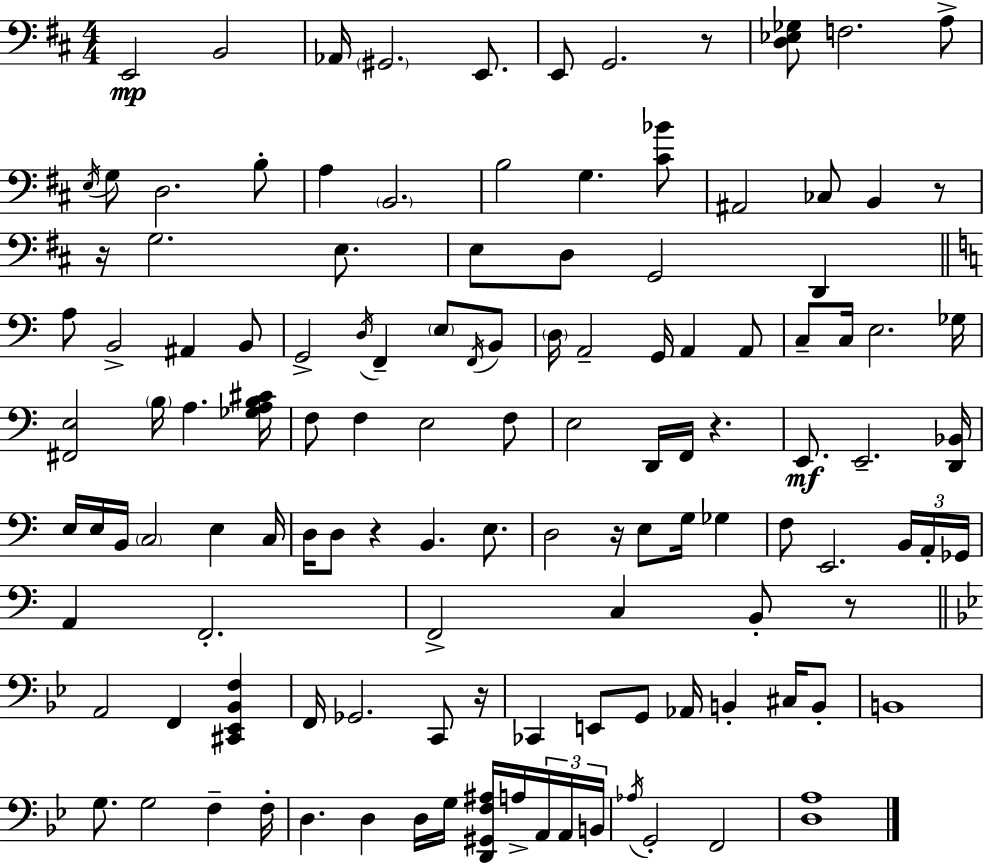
{
  \clef bass
  \numericTimeSignature
  \time 4/4
  \key d \major
  e,2\mp b,2 | aes,16 \parenthesize gis,2. e,8. | e,8 g,2. r8 | <d ees ges>8 f2. a8-> | \break \acciaccatura { e16 } g8 d2. b8-. | a4 \parenthesize b,2. | b2 g4. <cis' bes'>8 | ais,2 ces8 b,4 r8 | \break r16 g2. e8. | e8 d8 g,2 d,4 | \bar "||" \break \key a \minor a8 b,2-> ais,4 b,8 | g,2-> \acciaccatura { d16 } f,4-- \parenthesize e8 \acciaccatura { f,16 } b,8 | \parenthesize d16 a,2-- g,16 a,4 a,8 | c8-- c16 e2. ges16 | \break <fis, e>2 \parenthesize b16 a4. <ges a b cis'>16 | f8 f4 e2 f8 | e2 d,16 f,16 r4. | e,8.\mf e,2.-- <d, bes,>16 | \break e16 e16 b,16 \parenthesize c2 e4 c16 | d16 d8 r4 b,4. e8. | d2 r16 e8 g16 ges4 | f8 e,2. \tuplet 3/2 { b,16 a,16-. ges,16 } | \break a,4 f,2.-. | f,2-> c4 b,8-. r8 | \bar "||" \break \key bes \major a,2 f,4 <cis, ees, bes, f>4 | f,16 ges,2. c,8 r16 | ces,4 e,8 g,8 aes,16 b,4-. cis16 b,8-. | b,1 | \break g8. g2 f4-- f16-. | d4. d4 d16 g16 <d, gis, f ais>16 a16-> \tuplet 3/2 { a,16 a,16 b,16 } | \acciaccatura { aes16 } g,2-. f,2 | <d a>1 | \break \bar "|."
}